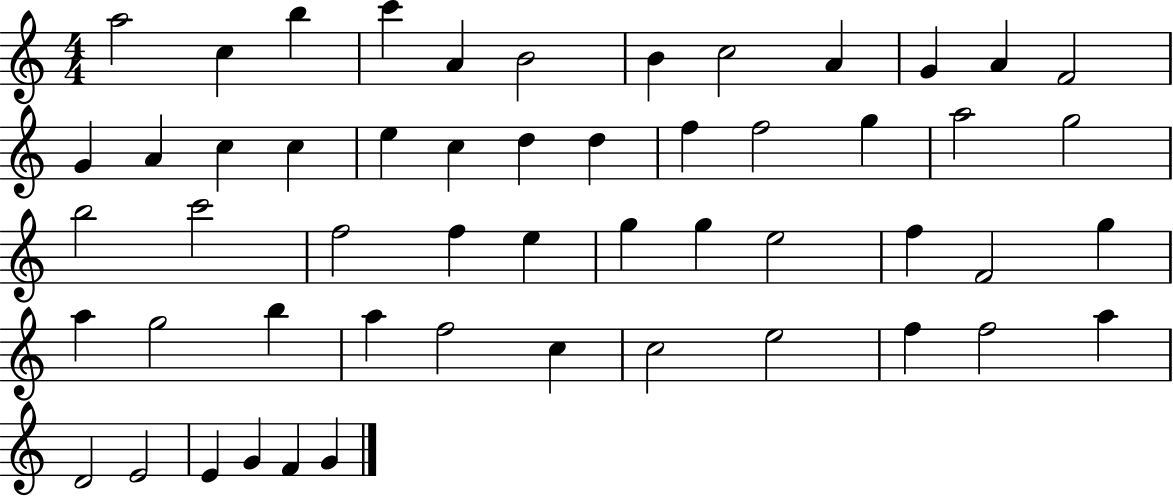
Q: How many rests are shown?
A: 0